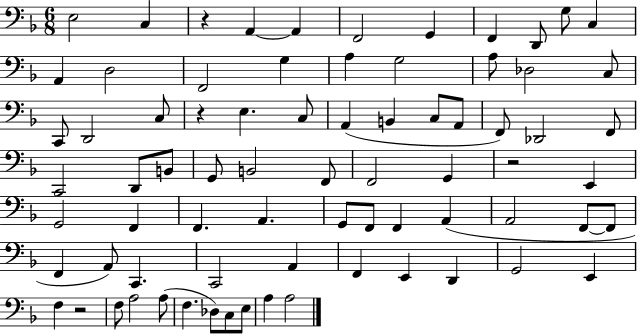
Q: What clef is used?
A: bass